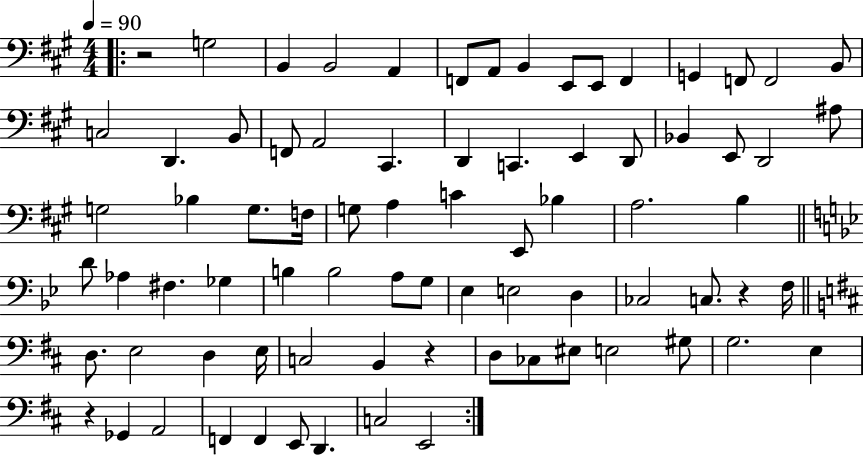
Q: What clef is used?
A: bass